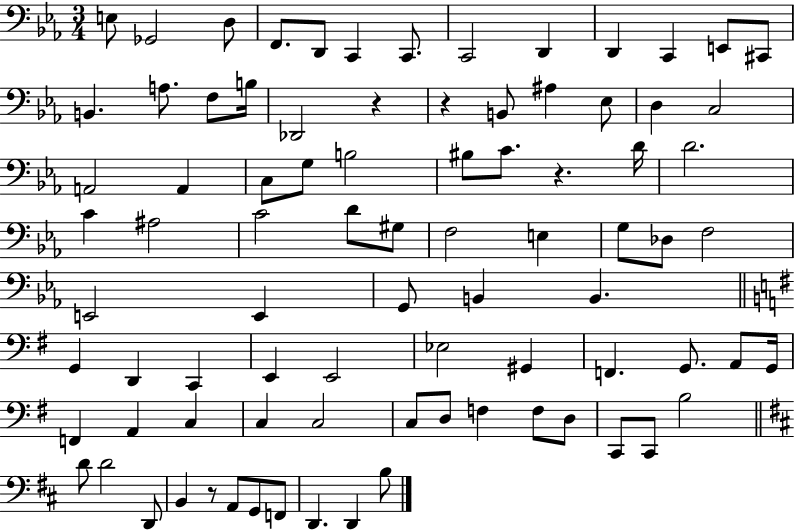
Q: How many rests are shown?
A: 4